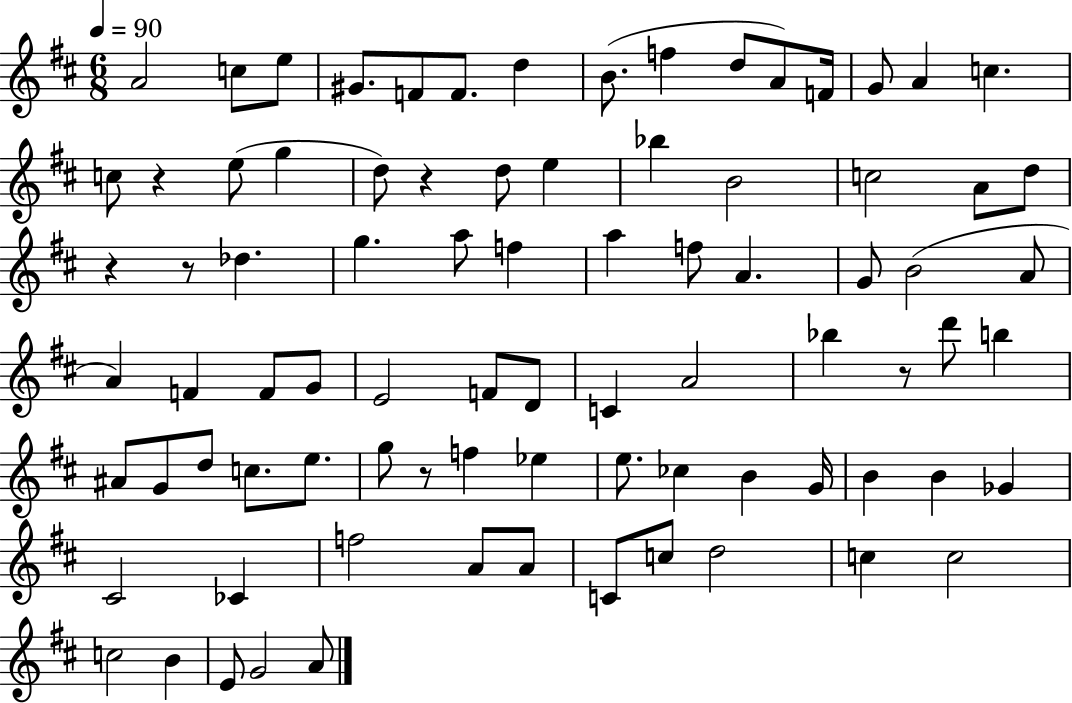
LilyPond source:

{
  \clef treble
  \numericTimeSignature
  \time 6/8
  \key d \major
  \tempo 4 = 90
  a'2 c''8 e''8 | gis'8. f'8 f'8. d''4 | b'8.( f''4 d''8 a'8) f'16 | g'8 a'4 c''4. | \break c''8 r4 e''8( g''4 | d''8) r4 d''8 e''4 | bes''4 b'2 | c''2 a'8 d''8 | \break r4 r8 des''4. | g''4. a''8 f''4 | a''4 f''8 a'4. | g'8 b'2( a'8 | \break a'4) f'4 f'8 g'8 | e'2 f'8 d'8 | c'4 a'2 | bes''4 r8 d'''8 b''4 | \break ais'8 g'8 d''8 c''8. e''8. | g''8 r8 f''4 ees''4 | e''8. ces''4 b'4 g'16 | b'4 b'4 ges'4 | \break cis'2 ces'4 | f''2 a'8 a'8 | c'8 c''8 d''2 | c''4 c''2 | \break c''2 b'4 | e'8 g'2 a'8 | \bar "|."
}